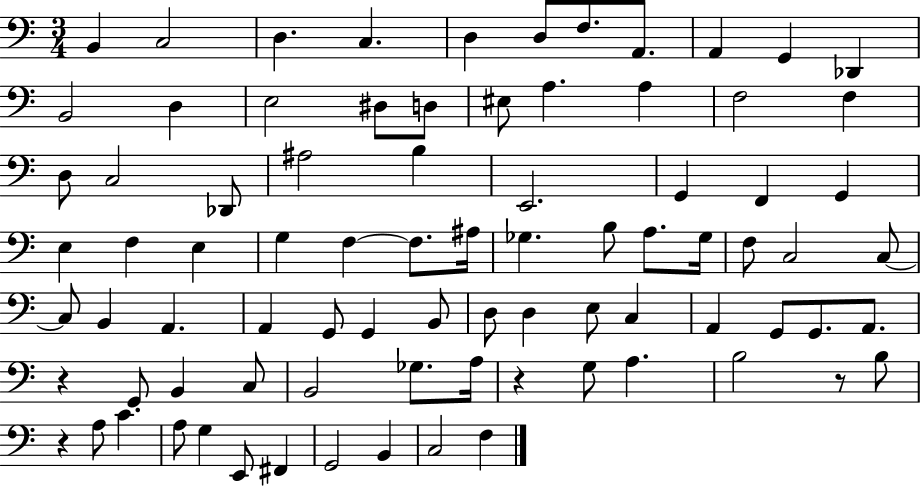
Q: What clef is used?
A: bass